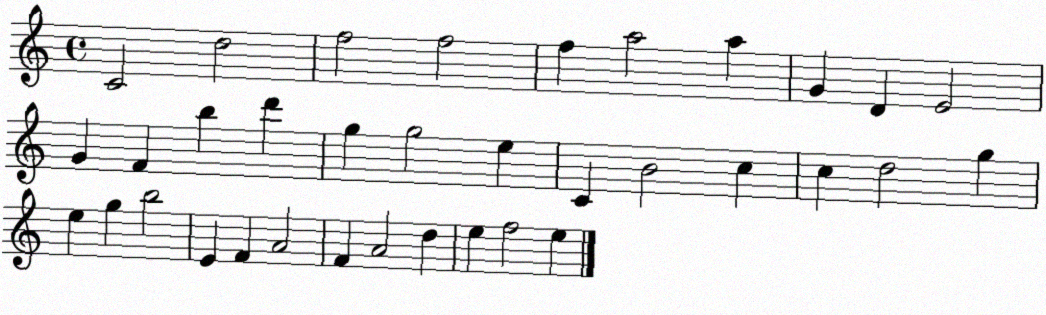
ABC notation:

X:1
T:
M:C
L:1/8
K:C
C4 d4 | f4 f4 | f2 a4 a2 | G2 D2 E4 |
G2 F2 b2 d'2 | g2 g4 e2 | C2 B4 c2 | c2 d4 g2 |
e2 g2 b4 | E2 F2 A4 | F2 A4 d2 | e2 f4 e2 |]